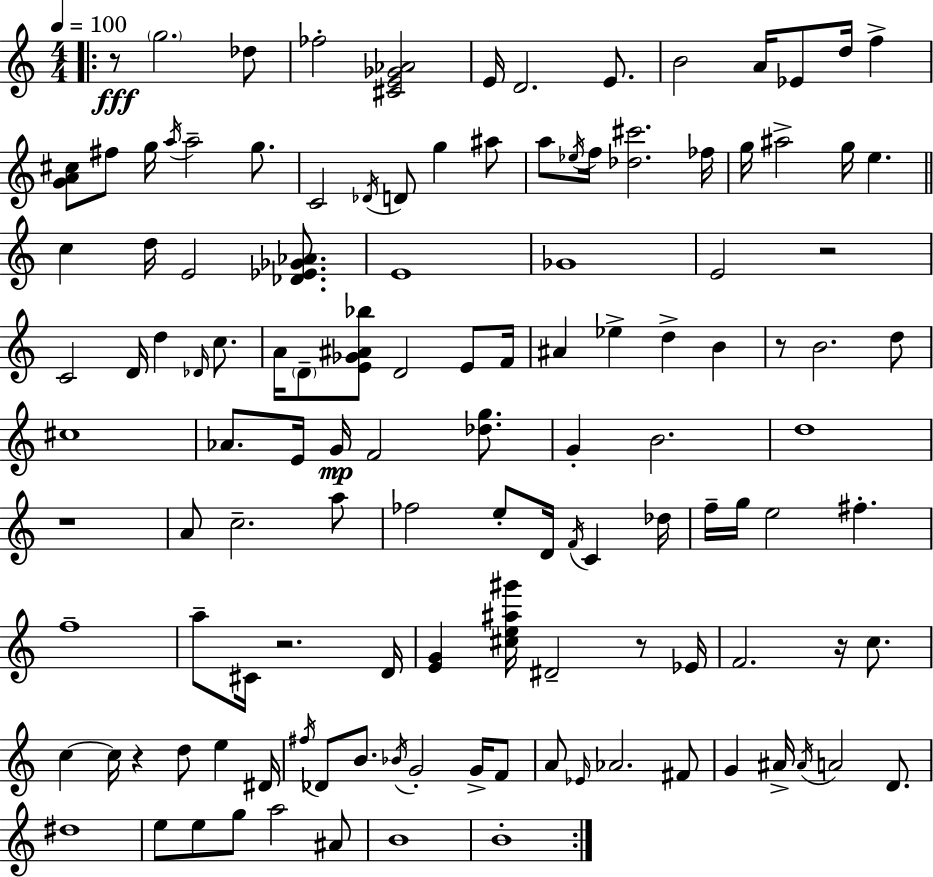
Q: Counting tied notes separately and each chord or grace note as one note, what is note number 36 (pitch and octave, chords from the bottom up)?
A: [Db4,Eb4,Gb4,Ab4]